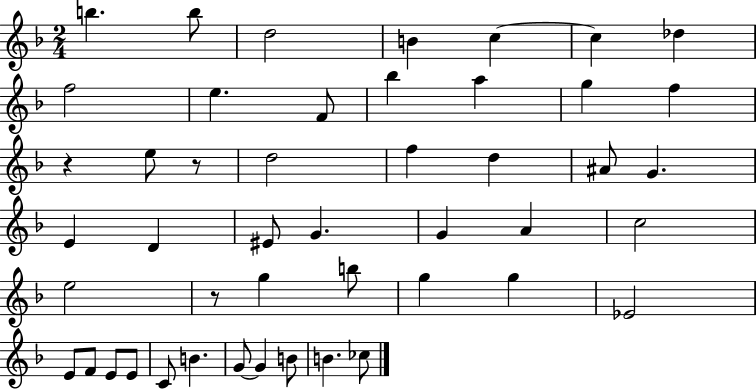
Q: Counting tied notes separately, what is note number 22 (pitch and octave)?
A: D4